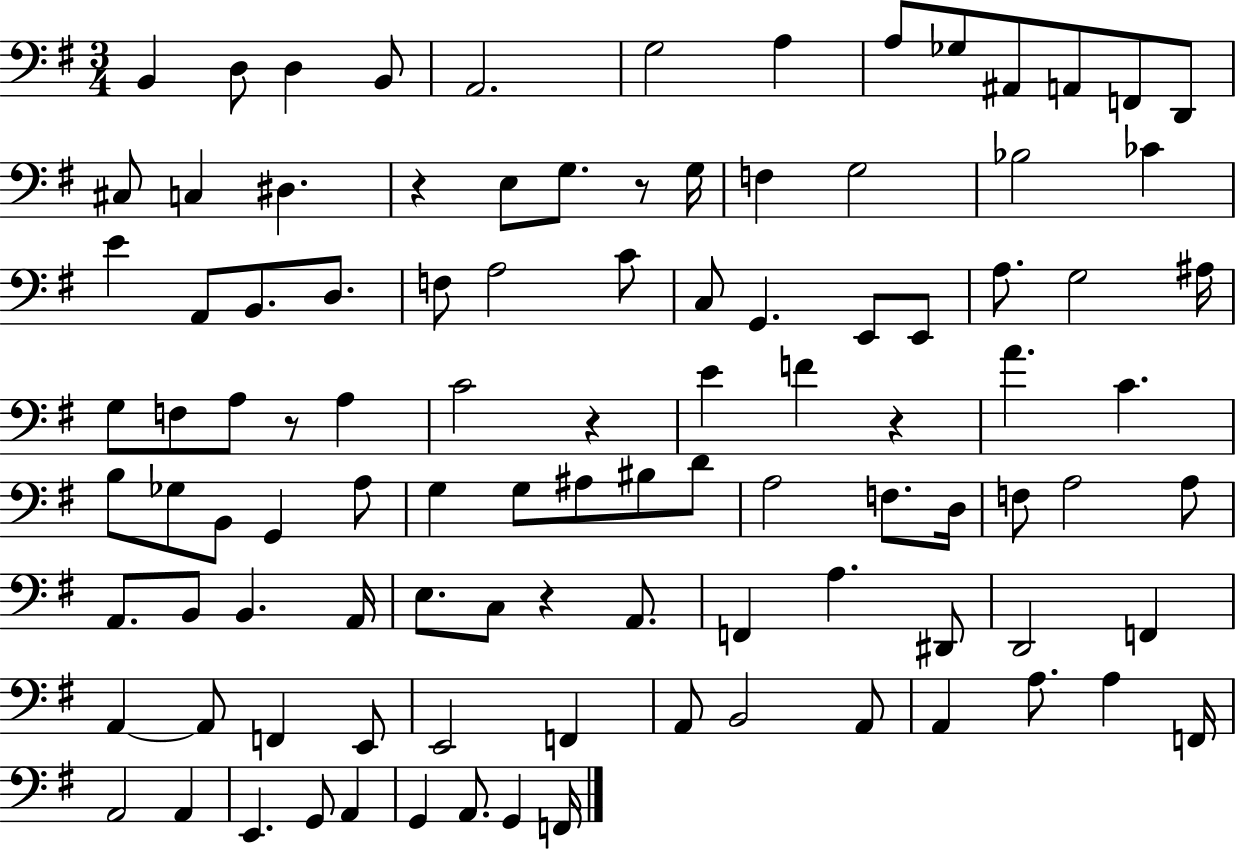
X:1
T:
M:3/4
L:1/8
K:G clef=bass
B,,2 D, D,2 B,, | A,,6 | G,4 A,2 | A, _G, ^A,, =A,, =F,, D,, |
^C, =C,2 ^D,3 | z2 E, G,3/2 z G,/2 | =F,2 G,4 | _B,4 _C2 |
E2 A,, B,,3/2 D,3/2 | =F, A,4 C | C, G,,3 E,, E,, | A,3/2 G,4 ^A,/2 |
G, =F, A, z A,2 | C4 z2 | E2 =F2 z2 | A3 C3 |
B, _G, B,, =G,,2 A, | G,2 G, ^A, ^B, D | A,4 =F,3/2 D,/2 | =F, A,4 A, |
A,,3/2 B,, B,,3 A,,/2 | E,3/2 C, z2 A,,3/2 | =F,,2 A,3 ^D,, | D,,4 =F,,2 |
A,,2- A,, =F,,2 E,, | E,,4 =F,,2 | A,, B,,4 A,, | A,,2 A,3/2 A,2 =F,,/2 |
A,,4 A,,2 | E,,3 G,, A,,2 | G,,2 A,,3/2 G,,2 =F,,/2 |]